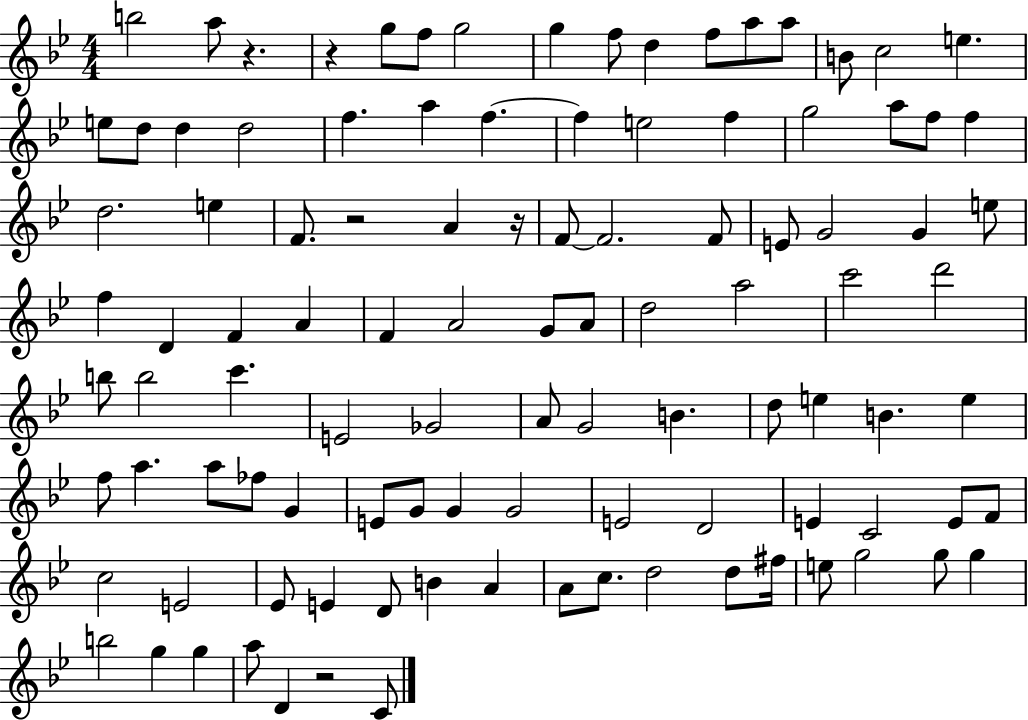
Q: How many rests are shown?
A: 5